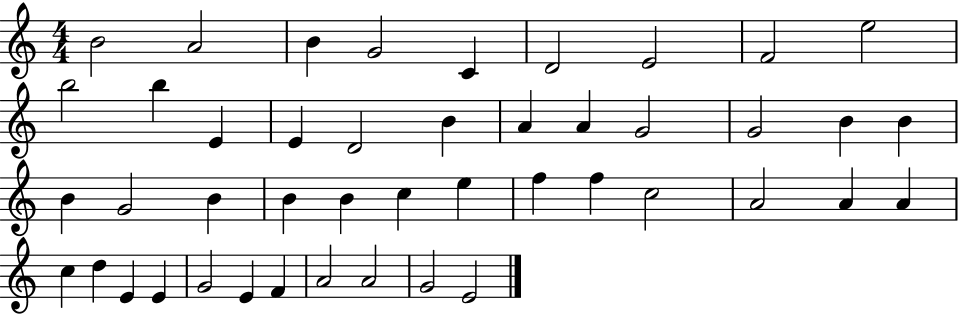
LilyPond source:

{
  \clef treble
  \numericTimeSignature
  \time 4/4
  \key c \major
  b'2 a'2 | b'4 g'2 c'4 | d'2 e'2 | f'2 e''2 | \break b''2 b''4 e'4 | e'4 d'2 b'4 | a'4 a'4 g'2 | g'2 b'4 b'4 | \break b'4 g'2 b'4 | b'4 b'4 c''4 e''4 | f''4 f''4 c''2 | a'2 a'4 a'4 | \break c''4 d''4 e'4 e'4 | g'2 e'4 f'4 | a'2 a'2 | g'2 e'2 | \break \bar "|."
}